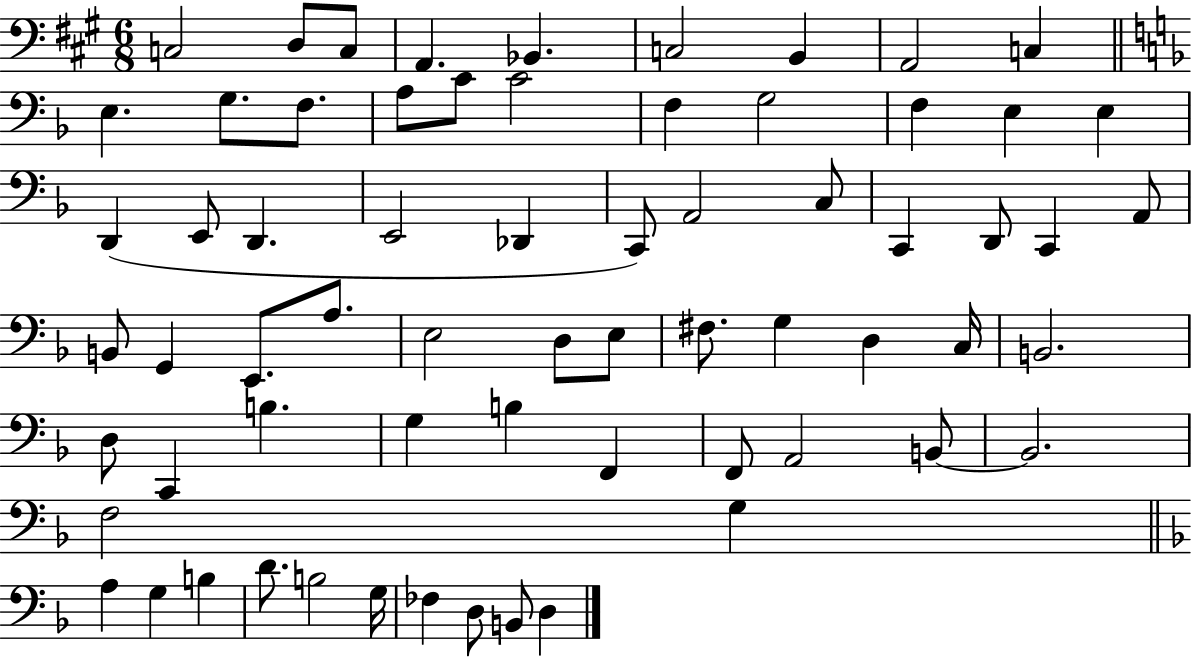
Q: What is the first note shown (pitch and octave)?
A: C3